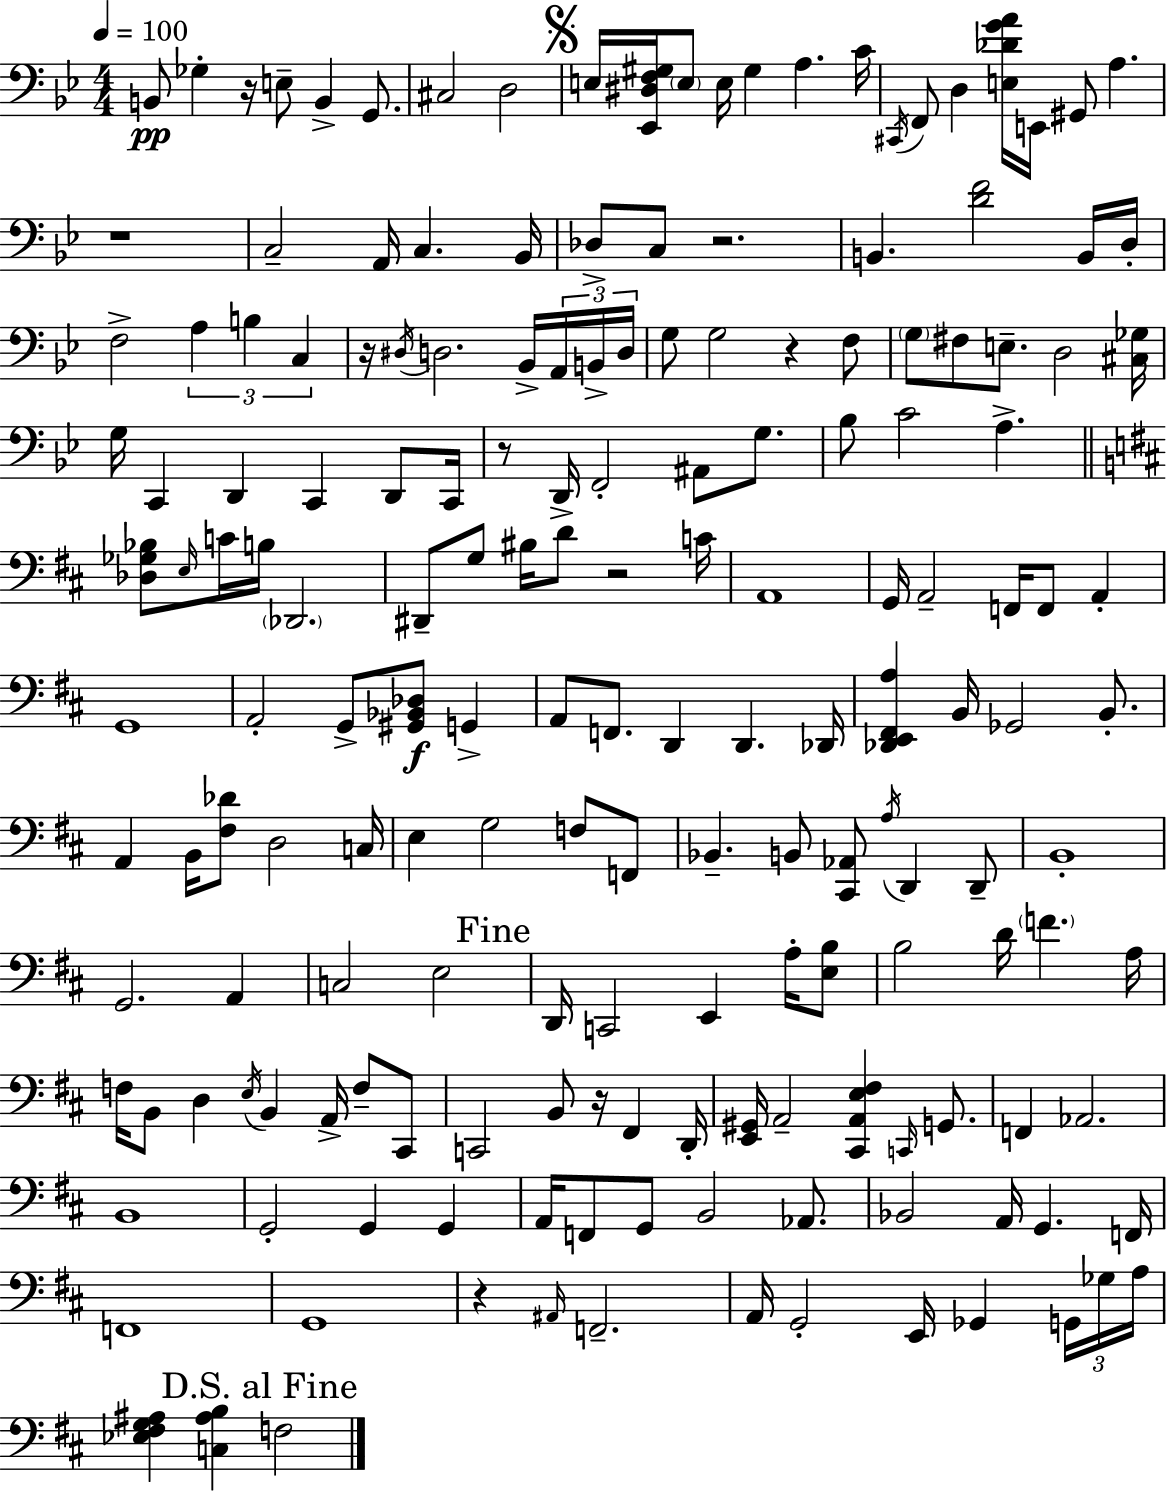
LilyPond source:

{
  \clef bass
  \numericTimeSignature
  \time 4/4
  \key bes \major
  \tempo 4 = 100
  b,8\pp ges4-. r16 e8-- b,4-> g,8. | cis2 d2 | \mark \markup { \musicglyph "scripts.segno" } e16 <ees, dis f gis>16 \parenthesize e8 e16 gis4 a4. c'16 | \acciaccatura { cis,16 } f,8 d4 <e des' g' a'>16 e,16 gis,8 a4. | \break r1 | c2-- a,16 c4. bes,16 | des8-> c8 r2. | b,4. <d' f'>2 b,16 d16-. | \break f2-> \tuplet 3/2 { a4 b4 c4 } | r16 \acciaccatura { dis16 } d2. bes,16-> \tuplet 3/2 { a,16 b,16-> d16 } | g8 g2 r4 f8 | \parenthesize g8 fis8 e8.-- d2 <cis ges>16 | \break g16 c,4 d,4 c,4 d,8 c,16 | r8 d,16-> f,2-. ais,8 g8. | bes8 c'2 a4.-> | \bar "||" \break \key d \major <des ges bes>8 \grace { e16 } c'16 b16 \parenthesize des,2. | dis,8-- g8 bis16 d'8 r2 c'16 | a,1 | g,16 a,2-- f,16 f,8 a,4-. | \break g,1 | a,2-. g,8-> <gis, bes, des>8\f g,4-> | a,8 f,8. d,4 d,4. des,16 | <des, e, fis, a>4 b,16 ges,2 b,8.-. | \break a,4 b,16 <fis des'>8 d2 c16 | e4 g2 f8 f,8 | bes,4.-- b,8 <cis, aes,>8 \acciaccatura { a16 } d,4 d,8-- | b,1-. | \break g,2. a,4 | c2 e2 | \once \override Score.RehearsalMark.break-visibility = #begin-of-line-invisible \once \override Score.RehearsalMark.self-alignment-X = #RIGHT \mark "Fine" d,16 c,2 e,4 a16-. <e b>8 | b2 d'16 \parenthesize f'4. a16 | \break f16 b,8 d4 \acciaccatura { e16 } b,4 a,16-> f8-- cis,8 | c,2 b,8 r16 fis,4 d,16-. | <e, gis,>16 a,2-- <cis, a, e fis>4 \grace { c,16 } g,8. | f,4 aes,2. | \break b,1 | g,2-. g,4 g,4 | a,16 f,8 g,8 b,2 aes,8. | bes,2 a,16 g,4. f,16 | \break f,1 | g,1 | r4 \grace { ais,16 } f,2.-- | a,16 g,2-. e,16 ges,4 \tuplet 3/2 { g,16 ges16 a16 } | \break <ees fis g ais>4 <c ais b>4 f2 | \once \override Score.RehearsalMark.break-visibility = #begin-of-line-invisible \once \override Score.RehearsalMark.self-alignment-X = #RIGHT \mark "D.S. al Fine" \bar "|."
}